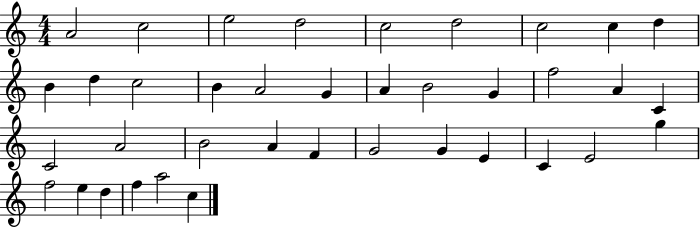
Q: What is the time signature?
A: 4/4